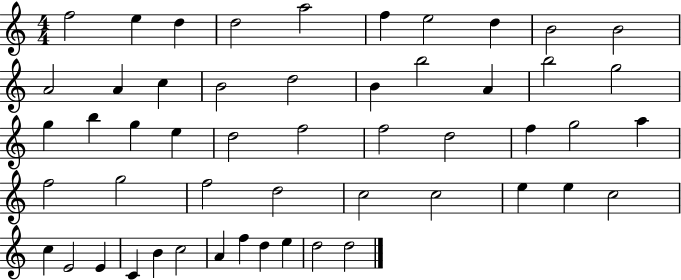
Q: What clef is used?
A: treble